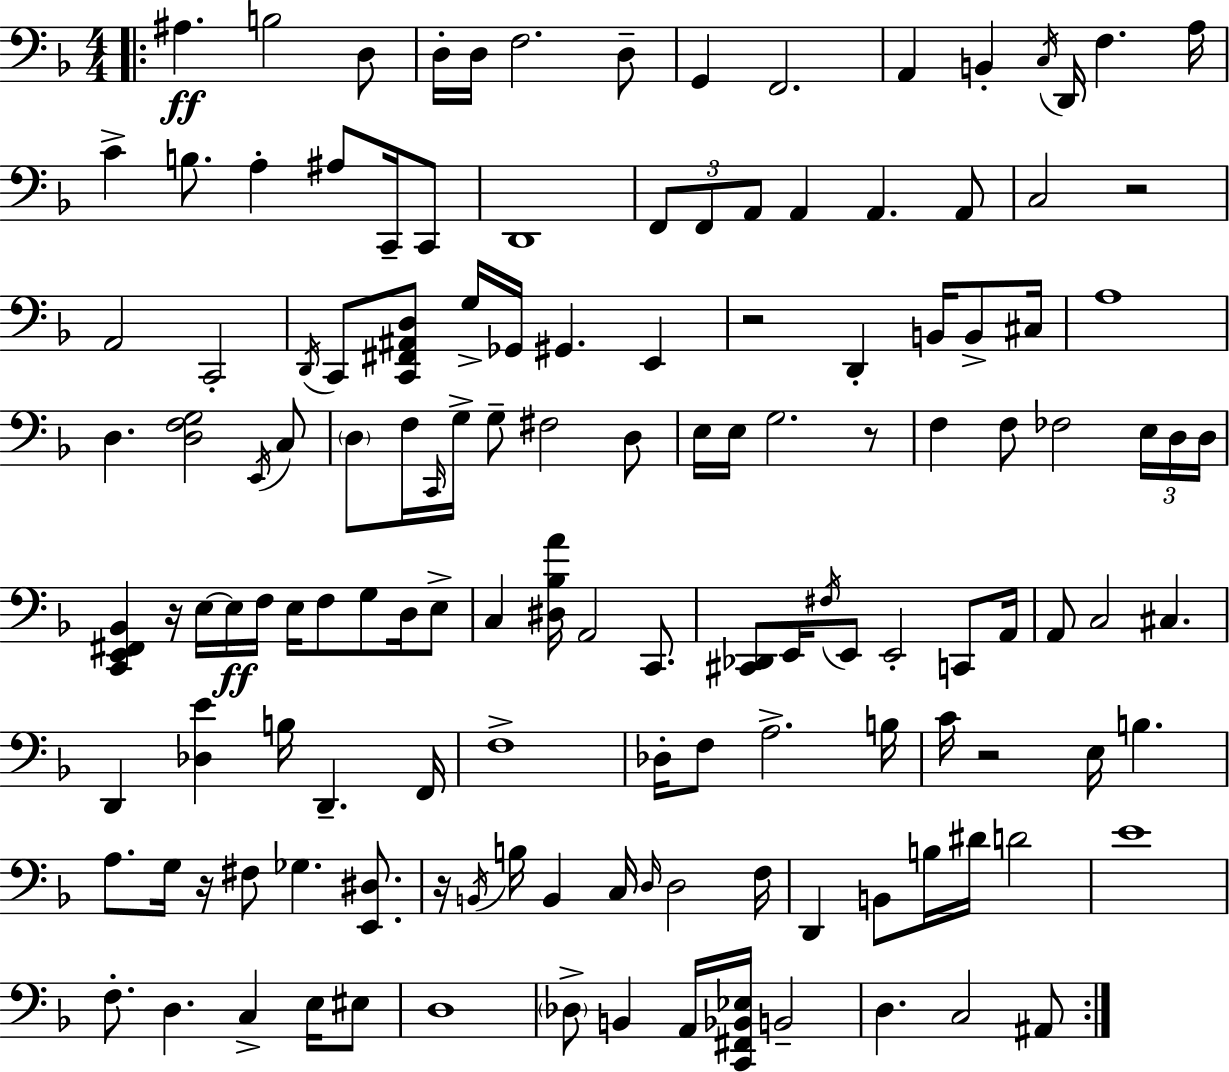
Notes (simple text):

A#3/q. B3/h D3/e D3/s D3/s F3/h. D3/e G2/q F2/h. A2/q B2/q {C3/s} D2/s F3/q. A3/s C4/q B3/e. A3/q A#3/e C2/s C2/e D2/w 3(F2/e F2/e A2/e) A2/q A2/q. A2/e C3/h R/h A2/h C2/h {D2/s} C2/e [C2,F#2,A#2,D3]/e G3/s Gb2/s G#2/q. E2/q R/h D2/q B2/s B2/e C#3/s A3/w D3/q. [D3,F3,G3]/h {E2/s} C3/e D3/e F3/s {C2/s} G3/s G3/e F#3/h D3/e E3/s E3/s G3/h. R/e F3/q F3/e Fb3/h 3(E3/s D3/s D3/s) [C2,E2,F#2,Bb2]/q R/s E3/s E3/s F3/s E3/s F3/e G3/e D3/s E3/e C3/q [D#3,Bb3,A4]/s A2/h C2/e. [C#2,Db2]/e E2/s {F#3/s} E2/e E2/h C2/e A2/s A2/e C3/h C#3/q. D2/q [Db3,E4]/q B3/s D2/q. F2/s F3/w Db3/s F3/e A3/h. B3/s C4/s R/h E3/s B3/q. A3/e. G3/s R/s F#3/e Gb3/q. [E2,D#3]/e. R/s {B2/s} B3/s B2/q C3/s {D3/s} D3/h F3/s D2/q B2/e B3/s D#4/s D4/h E4/w F3/e. D3/q. C3/q E3/s E#3/e D3/w Db3/e B2/q A2/s [C2,F#2,Bb2,Eb3]/s B2/h D3/q. C3/h A#2/e